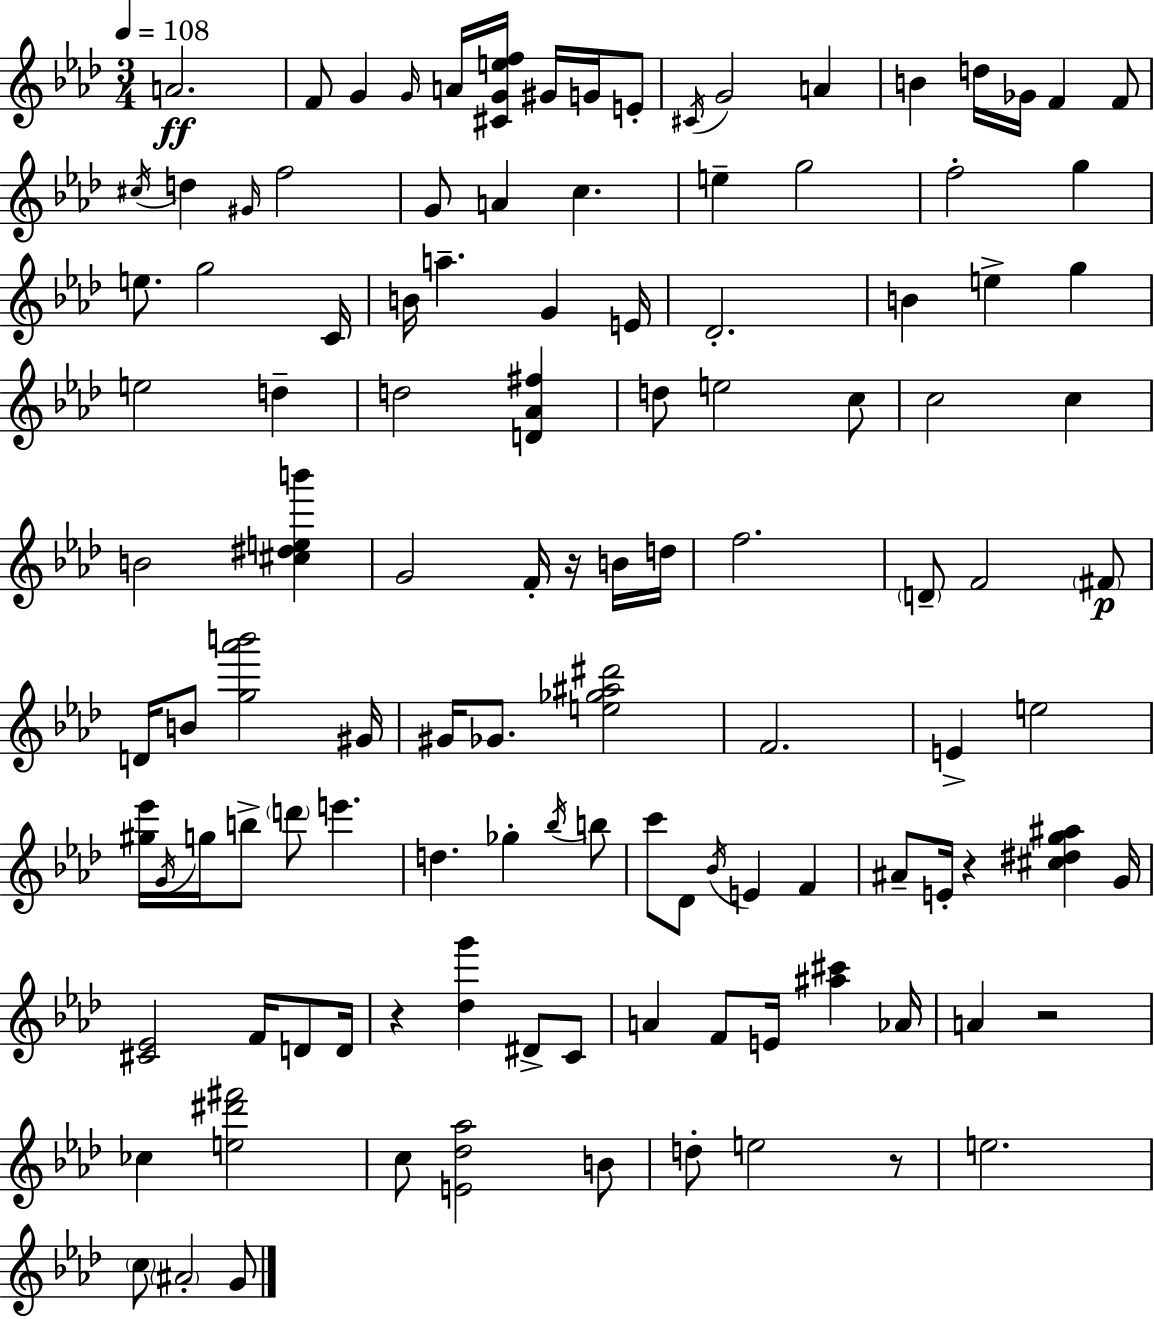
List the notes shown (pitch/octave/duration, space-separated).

A4/h. F4/e G4/q {G4/s} A4/s [C#4,G4,E5,F5]/s G#4/s G4/s E4/e {C#4/s} G4/h A4/q B4/q D5/s Gb4/s F4/q F4/e {C#5/s} D5/q {G#4/s} F5/h G4/e A4/q C5/q. E5/q G5/h F5/h G5/q E5/e. G5/h C4/s B4/s A5/q. G4/q E4/s Db4/h. B4/q E5/q G5/q E5/h D5/q D5/h [D4,Ab4,F#5]/q D5/e E5/h C5/e C5/h C5/q B4/h [C#5,D#5,E5,B6]/q G4/h F4/s R/s B4/s D5/s F5/h. D4/e F4/h F#4/e D4/s B4/e [G5,Ab6,B6]/h G#4/s G#4/s Gb4/e. [E5,Gb5,A#5,D#6]/h F4/h. E4/q E5/h [G#5,Eb6]/s {G4/s} G5/s B5/e D6/e E6/q. D5/q. Gb5/q {Bb5/s} B5/e C6/e Db4/e {Bb4/s} E4/q F4/q A#4/e E4/s R/q [C#5,D#5,G5,A#5]/q G4/s [C#4,Eb4]/h F4/s D4/e D4/s R/q [Db5,G6]/q D#4/e C4/e A4/q F4/e E4/s [A#5,C#6]/q Ab4/s A4/q R/h Cb5/q [E5,D#6,F#6]/h C5/e [E4,Db5,Ab5]/h B4/e D5/e E5/h R/e E5/h. C5/e A#4/h G4/e